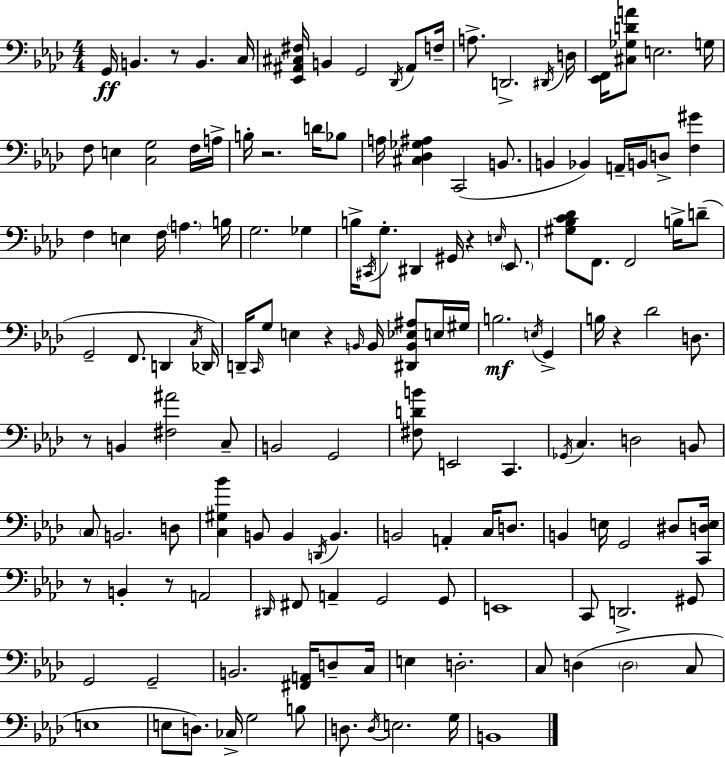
X:1
T:
M:4/4
L:1/8
K:Fm clef=bass
!ff!G,,/2 =B,,3 z =B,,3 C,/2 | [E,,^A,,^C,^F,]/2 =B,,2 G,,4 {/D,,/2} ^A,, !tenuto!=F,/2 | !accent!=A,3/2 !accent!=D,,6 {/^D,,/2} =D,/2 | [E,,F,,]/2 [^C,_G,=D=A] =E,6 =G,/2 |
F, =E,2 [C,G,]4 F,/2 !accent!=A,/2 | .=B,/2 z6 =D/2 _B, | =A,/2 [^C,D,_G,^A,]2 (=C,,4 =B,,3/2 | =B,,2 _B,,2) !tenuto!=A,,/2 =B,,/2 !accent!=D, [F,^G]2 |
F,2 =E,2 F,/2 =A,3 =B,/2 | G,6 _G,2 | !accent!=B,/2 {/^C,,/2} .G,3/2 ^D,,2 ^G,,/2 z2 {=E,/2} _E,,3/2 | [^G,B,CD] F,,3/2 F,,4 !accent!=B,/2 (!tenuto!=D |
!tenuto!G,,4 F,,3/2 =D,,2 {/C,/2} _D,,/2) | !tenuto!=D,,/2 {C,,/2} G, =E,2 z2 {=B,,/2} =B,,/2 [^D,,=B,,_E,^A,] =E,/2 ^G,/2 | !mf!=B,6 {/=E,/2} !accent!G,,2 | =B,/2 z2 D4 =D,3/2 |
z =B,,2 [^F,^A]4 !tenuto!C, | =B,,4 G,,4 | [^F,=D=B] =E,,4 C,,3 | {/_G,,/2} C,3 =D,4 =B,, |
C, =B,,6 =D, | [C,^G,B]2 =B,, =B,,2 {/=D,,/2} =B,,3 | =B,,4 .=A,,2 C,/2 =D,3/2 | =B,,2 =E,/2 G,,4 ^D, [C,,=D,=E,]/2 |
z .=B,,2 z =A,,4 | {^D,,/2} ^F,, !tenuto!=A,,2 G,,4 G,, | =E,,8 | C,, !accent!=D,,6 ^G,, |
G,,4 !tenuto!G,,4 | =B,,6 [^F,,=A,,]/2 !tenuto!=D, C,/2 | =E,2 .=D,6 | C, (=D,2 =D,4 C, |
=E,8 | =E, =D,3/2) !accent!_C,/2 G,4 =B, | =D,3/2 {/=D,/2} =E,6 G,/2 | =B,,8 |]